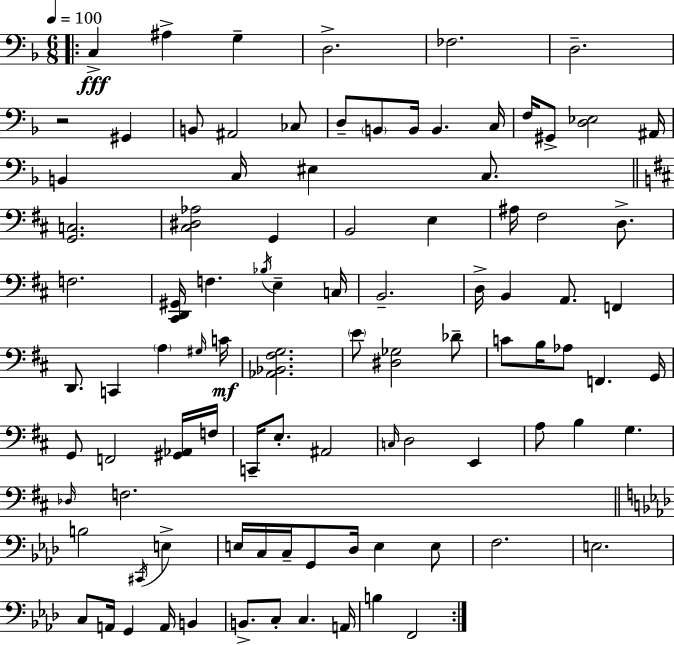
C3/q A#3/q G3/q D3/h. Fb3/h. D3/h. R/h G#2/q B2/e A#2/h Cb3/e D3/e B2/e B2/s B2/q. C3/s F3/s G#2/e [D3,Eb3]/h A#2/s B2/q C3/s E#3/q C3/e. [G2,C3]/h. [C#3,D#3,Ab3]/h G2/q B2/h E3/q A#3/s F#3/h D3/e. F3/h. [C#2,D2,G#2]/s F3/q. {Bb3/s} E3/q C3/s B2/h. D3/s B2/q A2/e. F2/q D2/e. C2/q A3/q {G#3/s} C4/s [Ab2,Bb2,F#3,G3]/h. E4/e [D#3,Gb3]/h Db4/e C4/e B3/s Ab3/e F2/q. G2/s G2/e F2/h [G#2,Ab2]/s F3/s C2/s E3/e. A#2/h {C3/s} D3/h E2/q A3/e B3/q G3/q. {Db3/s} F3/h. B3/h {C#2/s} E3/q E3/s C3/s C3/s G2/e Db3/s E3/q E3/e F3/h. E3/h. C3/e A2/s G2/q A2/s B2/q B2/e. C3/e C3/q. A2/s B3/q F2/h